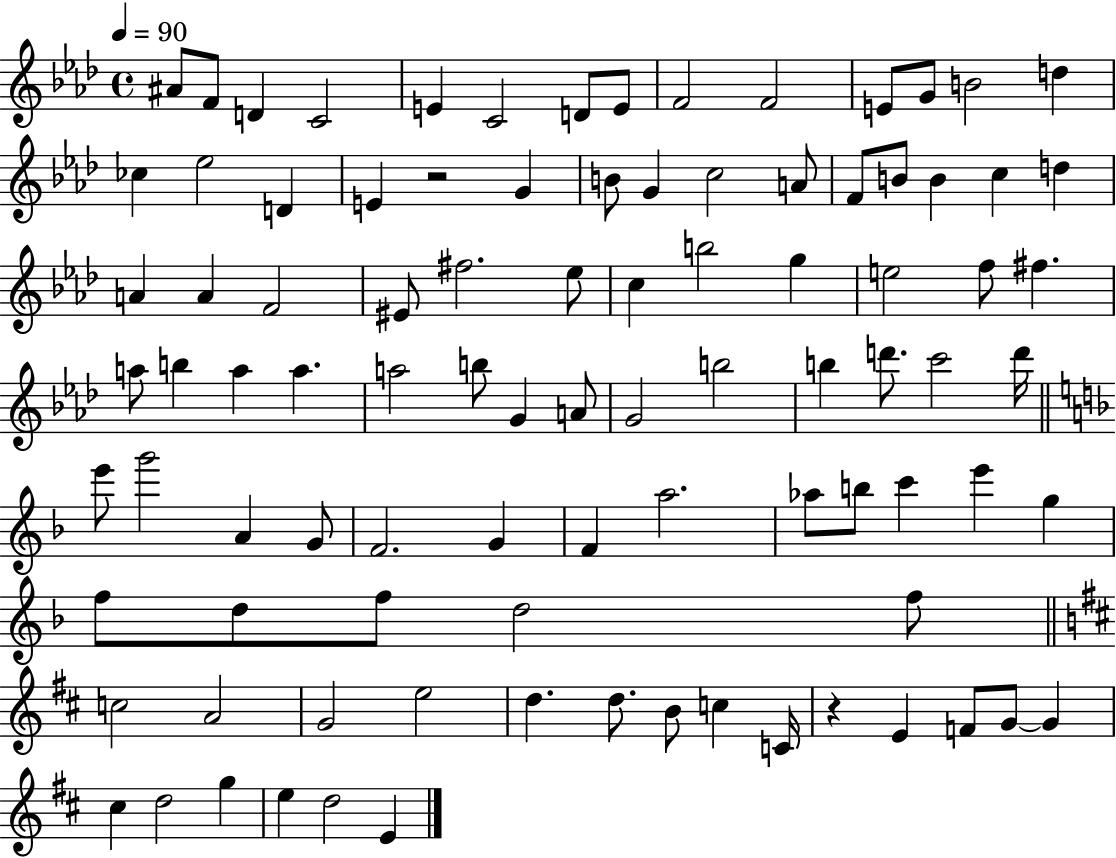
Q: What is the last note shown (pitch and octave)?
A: E4